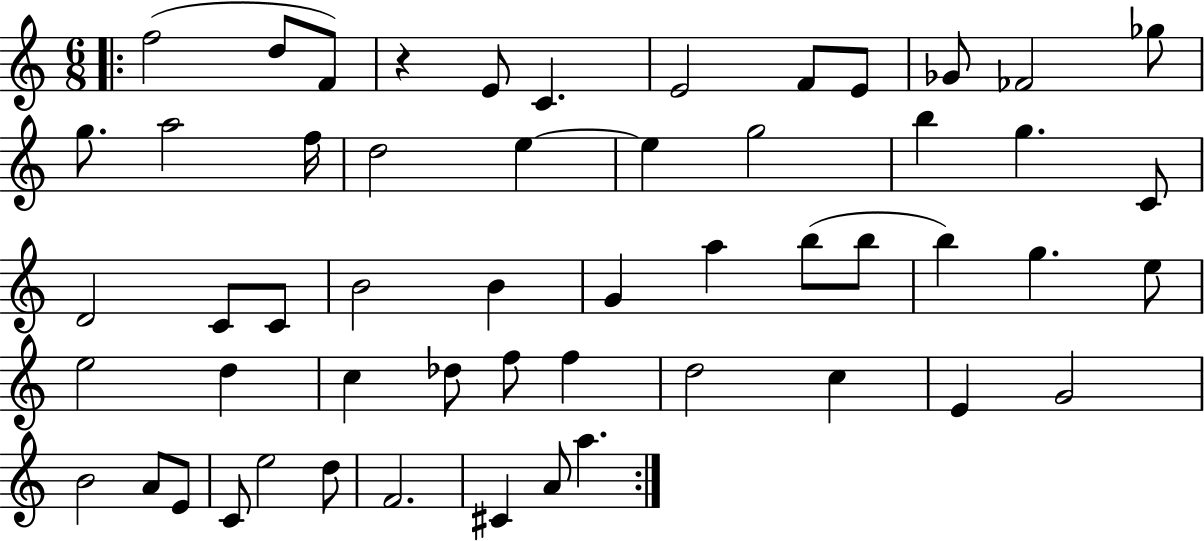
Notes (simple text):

F5/h D5/e F4/e R/q E4/e C4/q. E4/h F4/e E4/e Gb4/e Fb4/h Gb5/e G5/e. A5/h F5/s D5/h E5/q E5/q G5/h B5/q G5/q. C4/e D4/h C4/e C4/e B4/h B4/q G4/q A5/q B5/e B5/e B5/q G5/q. E5/e E5/h D5/q C5/q Db5/e F5/e F5/q D5/h C5/q E4/q G4/h B4/h A4/e E4/e C4/e E5/h D5/e F4/h. C#4/q A4/e A5/q.